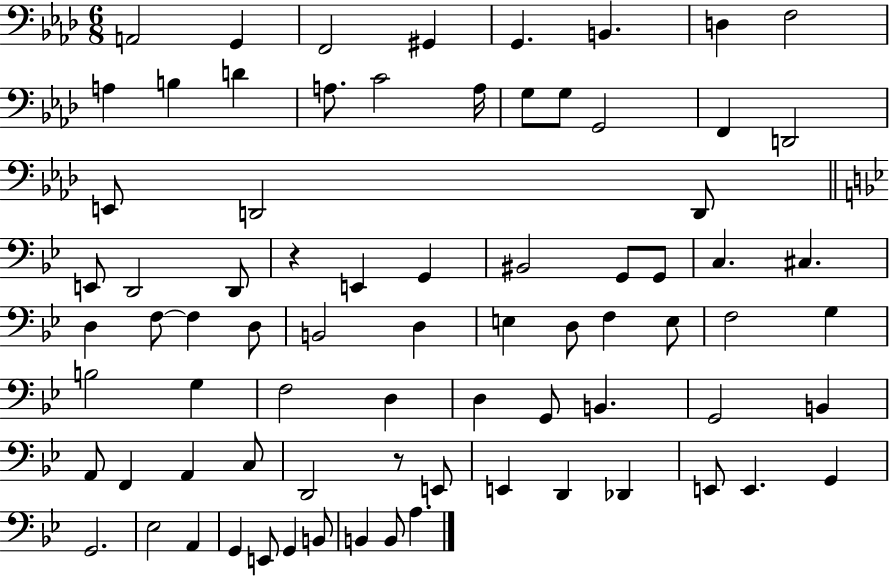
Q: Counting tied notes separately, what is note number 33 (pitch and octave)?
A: D3